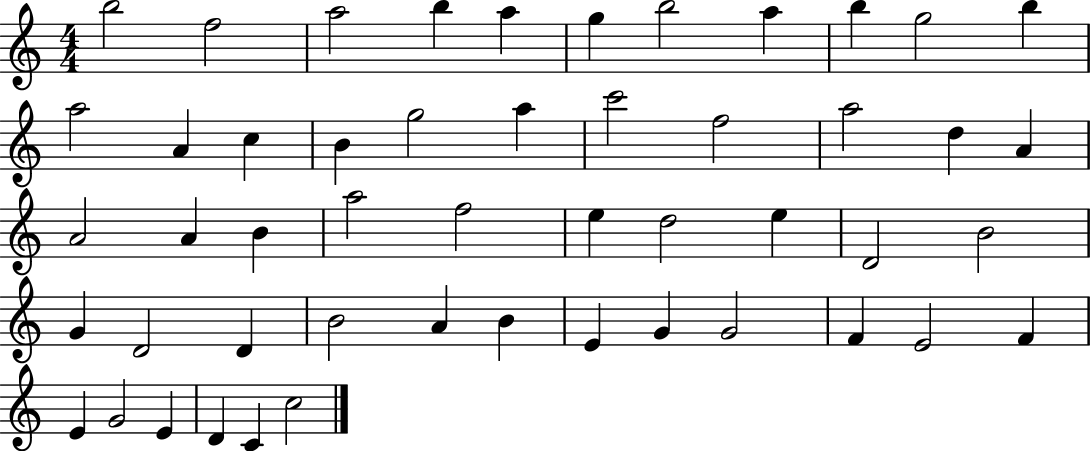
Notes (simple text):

B5/h F5/h A5/h B5/q A5/q G5/q B5/h A5/q B5/q G5/h B5/q A5/h A4/q C5/q B4/q G5/h A5/q C6/h F5/h A5/h D5/q A4/q A4/h A4/q B4/q A5/h F5/h E5/q D5/h E5/q D4/h B4/h G4/q D4/h D4/q B4/h A4/q B4/q E4/q G4/q G4/h F4/q E4/h F4/q E4/q G4/h E4/q D4/q C4/q C5/h